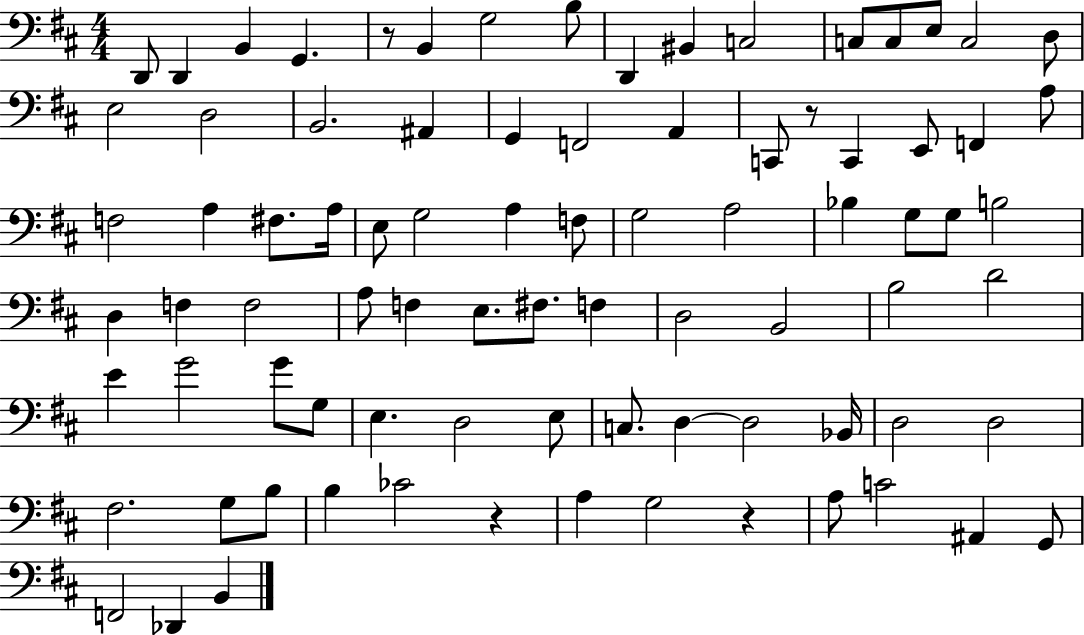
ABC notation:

X:1
T:
M:4/4
L:1/8
K:D clef=bass
D,, D,,2 B,,2 G,,3 | z B,,2 G,4 B, | D,,2 ^B,,2 =C,4 | =C, =C, E, =C,4 D, |
E,4 D,4 | B,,6 ^A,,2 | G,,2 =F,,4 A,,2 | =C,, z =C,,2 E,, =F,,2 A, |
=F,4 A,2 ^F,3/2 A,/2 | E, G,4 A,2 =F, | G,4 A,4 | _B,2 G, G, =B,4 |
D,2 =F,2 =F,4 | A, =F,2 E,3/2 ^F,3/2 =F,2 | D,4 B,,4 | B,4 D4 |
E2 G4 G G, | E,3 D,4 E, | =C,3/2 D,2- D,4 _B,,/2 | D,4 D,4 |
F,6 G, B, | B,2 _C4 z2 | A,2 G,4 z2 | A, =C4 ^A,,2 G,, |
=F,,4 _D,,2 B,,2 |]